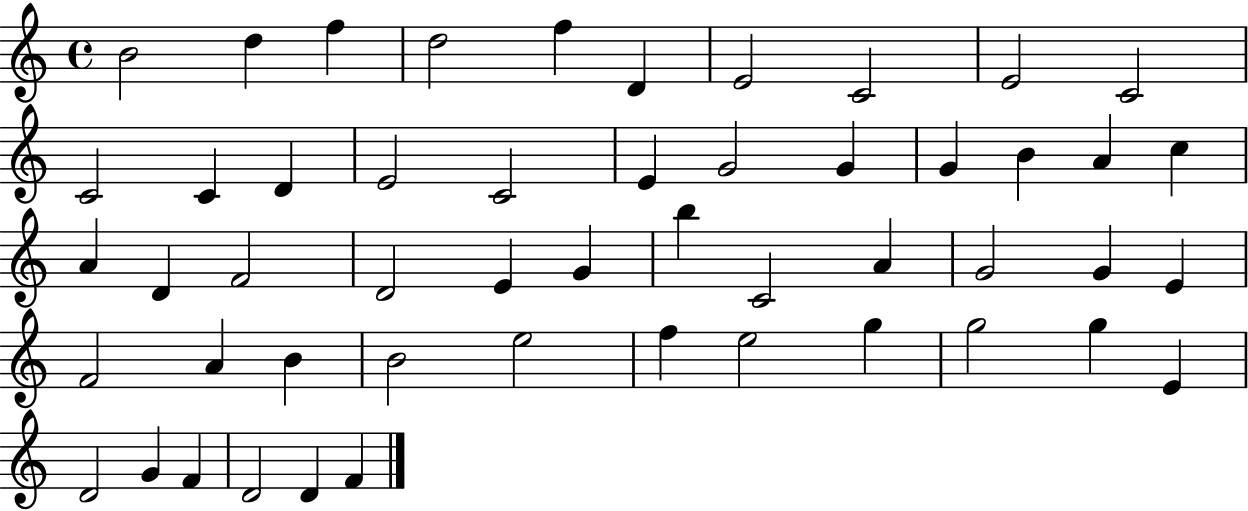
B4/h D5/q F5/q D5/h F5/q D4/q E4/h C4/h E4/h C4/h C4/h C4/q D4/q E4/h C4/h E4/q G4/h G4/q G4/q B4/q A4/q C5/q A4/q D4/q F4/h D4/h E4/q G4/q B5/q C4/h A4/q G4/h G4/q E4/q F4/h A4/q B4/q B4/h E5/h F5/q E5/h G5/q G5/h G5/q E4/q D4/h G4/q F4/q D4/h D4/q F4/q